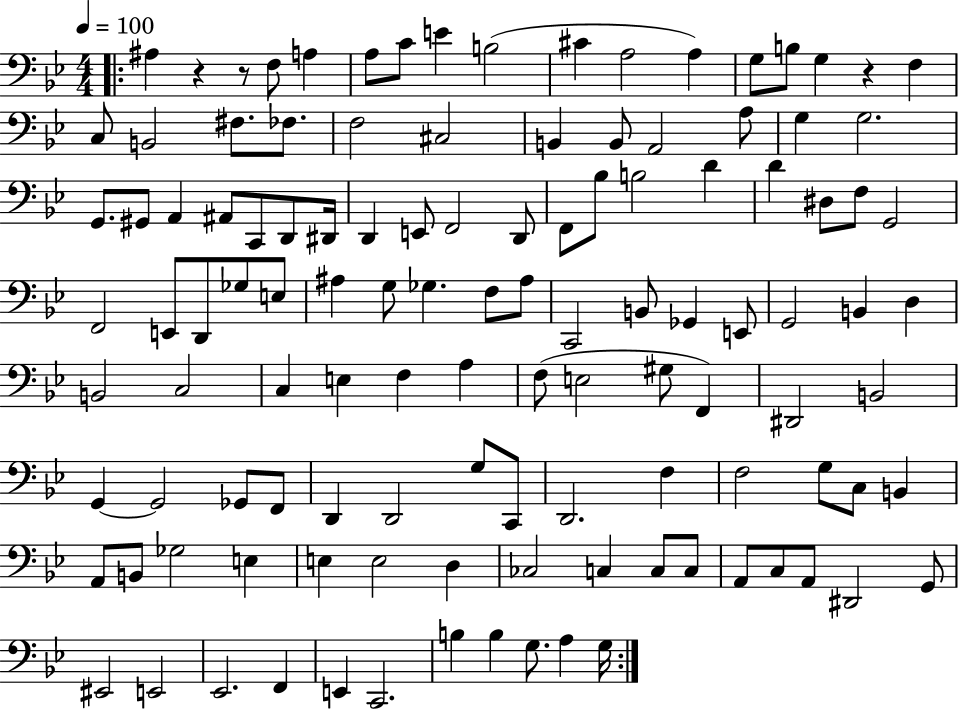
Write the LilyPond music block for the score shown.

{
  \clef bass
  \numericTimeSignature
  \time 4/4
  \key bes \major
  \tempo 4 = 100
  \repeat volta 2 { \bar ".|:" ais4 r4 r8 f8 a4 | a8 c'8 e'4 b2( | cis'4 a2 a4) | g8 b8 g4 r4 f4 | \break c8 b,2 fis8. fes8. | f2 cis2 | b,4 b,8 a,2 a8 | g4 g2. | \break g,8. gis,8 a,4 ais,8 c,8 d,8 dis,16 | d,4 e,8 f,2 d,8 | f,8 bes8 b2 d'4 | d'4 dis8 f8 g,2 | \break f,2 e,8 d,8 ges8 e8 | ais4 g8 ges4. f8 ais8 | c,2 b,8 ges,4 e,8 | g,2 b,4 d4 | \break b,2 c2 | c4 e4 f4 a4 | f8( e2 gis8 f,4) | dis,2 b,2 | \break g,4~ g,2 ges,8 f,8 | d,4 d,2 g8 c,8 | d,2. f4 | f2 g8 c8 b,4 | \break a,8 b,8 ges2 e4 | e4 e2 d4 | ces2 c4 c8 c8 | a,8 c8 a,8 dis,2 g,8 | \break eis,2 e,2 | ees,2. f,4 | e,4 c,2. | b4 b4 g8. a4 g16 | \break }
}